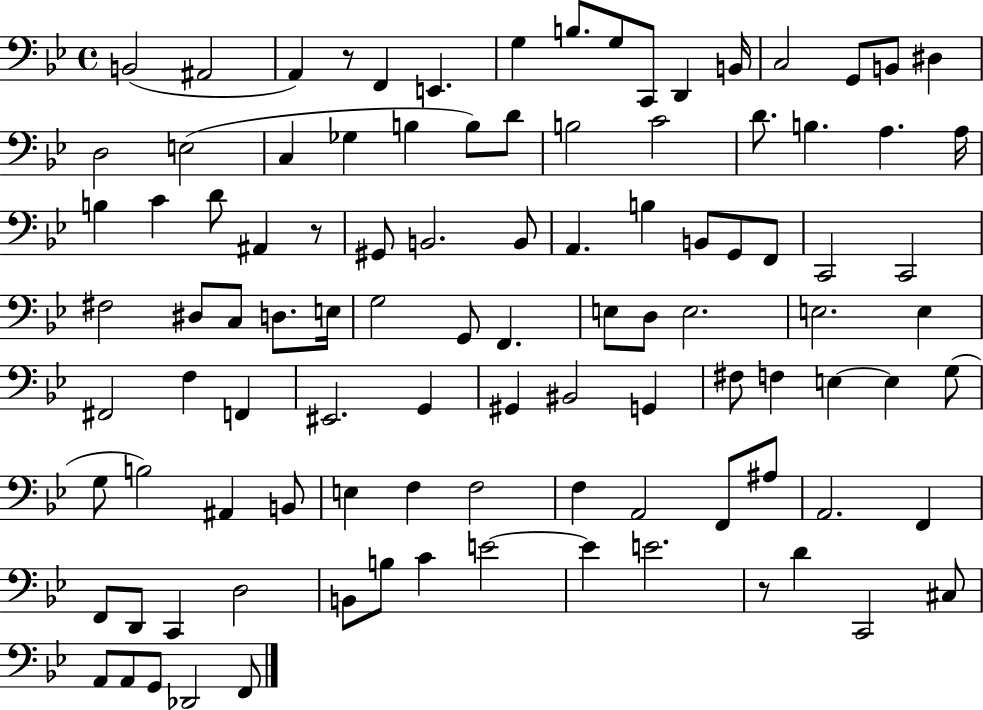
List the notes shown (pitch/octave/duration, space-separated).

B2/h A#2/h A2/q R/e F2/q E2/q. G3/q B3/e. G3/e C2/e D2/q B2/s C3/h G2/e B2/e D#3/q D3/h E3/h C3/q Gb3/q B3/q B3/e D4/e B3/h C4/h D4/e. B3/q. A3/q. A3/s B3/q C4/q D4/e A#2/q R/e G#2/e B2/h. B2/e A2/q. B3/q B2/e G2/e F2/e C2/h C2/h F#3/h D#3/e C3/e D3/e. E3/s G3/h G2/e F2/q. E3/e D3/e E3/h. E3/h. E3/q F#2/h F3/q F2/q E#2/h. G2/q G#2/q B#2/h G2/q F#3/e F3/q E3/q E3/q G3/e G3/e B3/h A#2/q B2/e E3/q F3/q F3/h F3/q A2/h F2/e A#3/e A2/h. F2/q F2/e D2/e C2/q D3/h B2/e B3/e C4/q E4/h E4/q E4/h. R/e D4/q C2/h C#3/e A2/e A2/e G2/e Db2/h F2/e